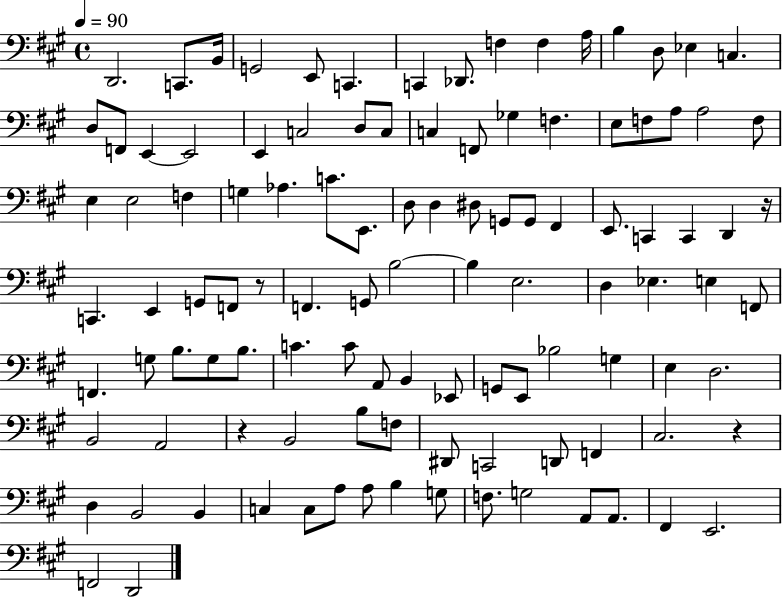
D2/h. C2/e. B2/s G2/h E2/e C2/q. C2/q Db2/e. F3/q F3/q A3/s B3/q D3/e Eb3/q C3/q. D3/e F2/e E2/q E2/h E2/q C3/h D3/e C3/e C3/q F2/e Gb3/q F3/q. E3/e F3/e A3/e A3/h F3/e E3/q E3/h F3/q G3/q Ab3/q. C4/e. E2/e. D3/e D3/q D#3/e G2/e G2/e F#2/q E2/e. C2/q C2/q D2/q R/s C2/q. E2/q G2/e F2/e R/e F2/q. G2/e B3/h B3/q E3/h. D3/q Eb3/q. E3/q F2/e F2/q. G3/e B3/e. G3/e B3/e. C4/q. C4/e A2/e B2/q Eb2/e G2/e E2/e Bb3/h G3/q E3/q D3/h. B2/h A2/h R/q B2/h B3/e F3/e D#2/e C2/h D2/e F2/q C#3/h. R/q D3/q B2/h B2/q C3/q C3/e A3/e A3/e B3/q G3/e F3/e. G3/h A2/e A2/e. F#2/q E2/h. F2/h D2/h